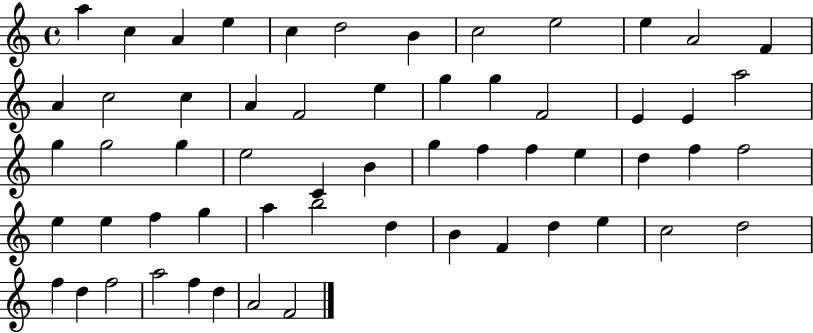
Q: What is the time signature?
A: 4/4